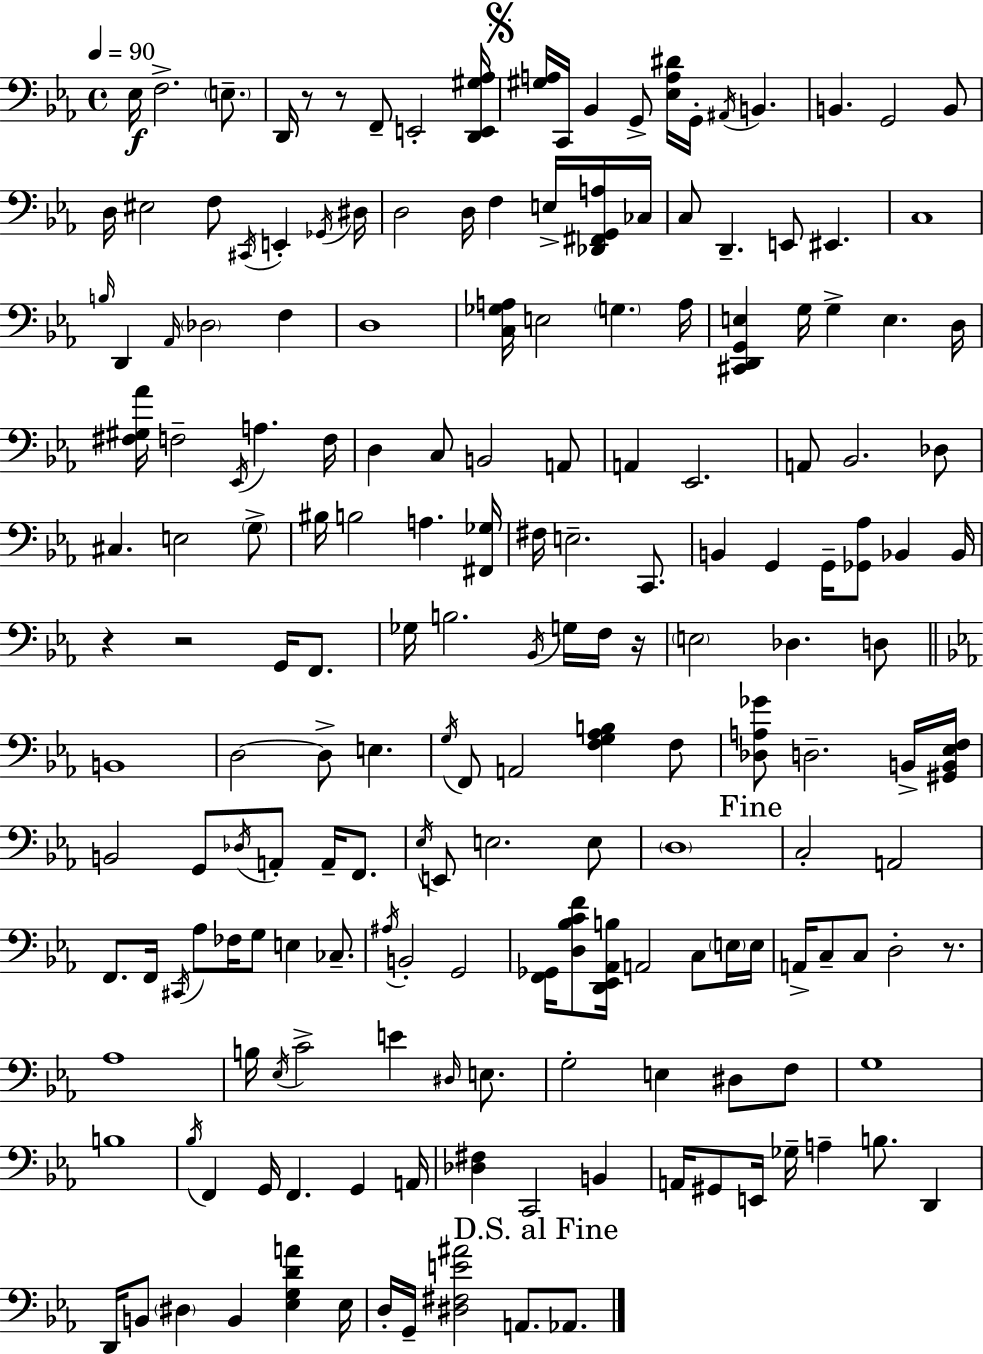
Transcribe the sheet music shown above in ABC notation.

X:1
T:
M:C
L:1/8
Q:1/4=90
K:Eb clef=bass
!f!E,/2 !accent!F,6 !tenuto!=E,3/2 | D,,/2 z z !tenuto!F,, .=E,,4 [D,,=E,,^G,A,]/2 !segno!| [^G,=A,]/2 C,,/2 B,,2 !accent!=G,, [E,=A,^D]/2 .=G,,/2 {/^A,,/2} =B,,3 | =B,,3 G,,4 =B,, |
D,/2 ^E,4 F, {/^C,,/2} .=E,,2 {/_G,,/2} ^D,/2 | D,4 D,/2 F,2 !accent!=E,/2 [_D,,^F,,G,,=A,]/2 _C,/2 | C, !tenuto!D,,3 =E,, ^E,,3 | C,8 |
{=B,/2} D,,2 {A,,/2} _D,4 F,2 | D,8 | [C,_G,=A,]/2 =E,4 =G,3 =A,/2 | [^C,,D,,G,,=E,]2 G,/2 !accent!G,2 =E,3 D,/2 |
[^F,^G,A]/2 !tenuto!=F,4 {/E,,/2} =A,3 =F,/2 | D,2 C, =B,,4 =A,, | =A,,2 E,,6 | =A,, B,,6 _D, |
^C,3 =E,4 !accent!G, | ^B,/2 =B,4 =A,3 [^F,,_G,]/2 | ^F,/2 !tenuto!=E,6 C,,3/2 | =B,,2 G,,2 !tenuto!G,,/2 [_G,,A,] _B,,2 _B,,/2 |
z2 z4 G,,/2 F,,3/2 | _G,/2 =B,6 {/_B,,/2} =G,/2 F,/2 z/2 | =E,4 _D,3 =D, ||
K:Eb clef=bass
=B,,8 | D,4- !accent!D, =E,3 | {/G,/2} F,, =A,,4 [F,G,_A,=B,]2 F, | [_D,=A,_G] !tenuto!=D,6 !accent!=B,,/2 [^G,,=B,,E,F,]/2 |
=B,,4 G,, {/_D,/2} .=A,, !tenuto!=A,,/2 F,,3/2 | {/E,/2} =E,, =E,6 =E, | D,8 "^Fine"| .C,4 =A,,4 |
F,,3/2 F,,/2 {/^C,,/2} A, _F,/2 G, =E,2 !tenuto!_C,3/2 | {/^A,/2} .=B,,4 G,,4 | [F,,_G,,]/2 [D,B,CF] [D,,E,,A,,=B,]/2 =A,,4 C, =E,/2 =E,/2 | !accent!=A,,/2 !tenuto!C, C, .D,4 z3/2 |
A,8 | =B,/2 {/E,/2} !accent!C4 =E2 {^D,/2} =E,3/2 | .G,4 =E,2 ^D, F, | G,8 |
=B,8 | {/B,/2} F,,2 G,,/2 F,,3 G,,2 =A,,/2 | [_D,^F,]2 C,,4 =B,,2 | =A,,/2 ^G,, =E,,/2 !tenuto!_G,/2 !tenuto!=A,2 =B,3/2 D,,2 |
D,,/2 =B,, ^D,2 =B,,2 [E,G,=D=A]2 E,/2 | .D,/2 !tenuto!G,,/2 [^D,^F,=E^A]4 =A,,3/2 _A,,3/2 "^D.S. al Fine"|]